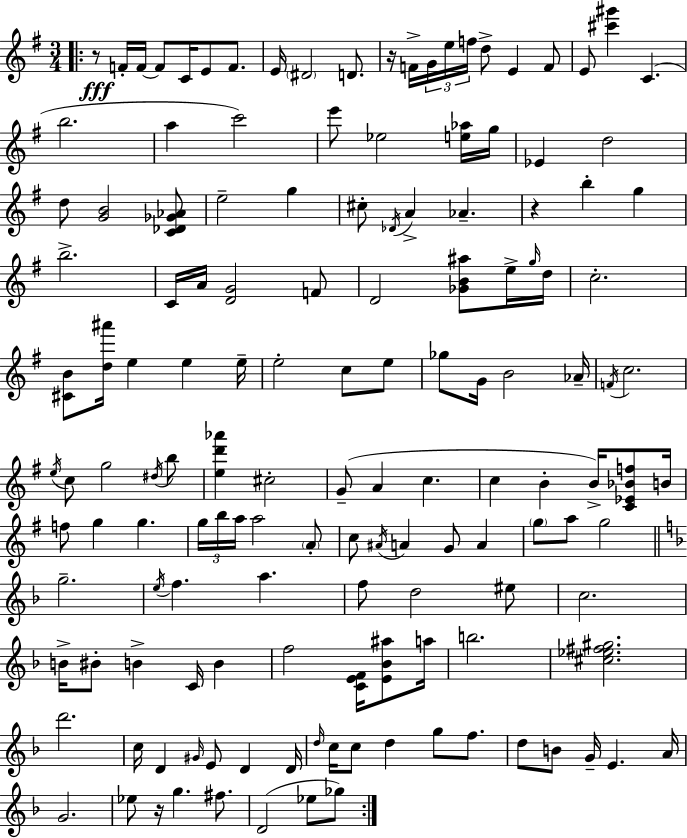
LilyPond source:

{
  \clef treble
  \numericTimeSignature
  \time 3/4
  \key g \major
  \repeat volta 2 { \bar ".|:" r8\fff f'16-. f'16~ f'8 c'16 e'8 f'8. | e'16 \parenthesize dis'2 d'8. | r16 f'16-> \tuplet 3/2 { g'16 e''16 f''16 } d''8-> e'4 f'8 | e'8 <cis''' gis'''>4 c'4.( | \break b''2. | a''4 c'''2) | e'''8 ees''2 <e'' aes''>16 g''16 | ees'4 d''2 | \break d''8 <g' b'>2 <c' des' ges' aes'>8 | e''2-- g''4 | cis''8-. \acciaccatura { des'16 } a'4-> aes'4.-- | r4 b''4-. g''4 | \break b''2.-> | c'16 a'16 <d' g'>2 f'8 | d'2 <ges' b' ais''>8 e''16-> \grace { g''16 } d''16 | c''2.-. | \break <cis' b'>8 <d'' ais'''>16 e''4 e''4 e''16-- | e''2-. c''8 e''8 | ges''8 g'16 b'2 aes'16-- | \acciaccatura { f'16 } c''2. | \break \acciaccatura { e''16 } c''8 g''2 \acciaccatura { dis''16 } b''8 | <e'' d''' aes'''>4 cis''2-. | g'8--( a'4 c''4. | c''4 b'4-. b'16->) <c' ees' bes' f''>8 b'16 | \break f''8 g''4 g''4. | \tuplet 3/2 { g''16 b''16 a''16 } a''2 \parenthesize a'8-. | c''8 \acciaccatura { ais'16 } a'4 g'8 a'4 | \parenthesize g''8 a''8 g''2 | \break \bar "||" \break \key f \major g''2.-- | \acciaccatura { e''16 } f''4. a''4. | f''8 d''2 eis''8 | c''2. | \break b'16-> bis'8-. b'4-> c'16 b'4 | f''2 <c' e' f'>16 <e' bes' ais''>8 a''16 | b''2. | <cis'' ees'' fis'' gis''>2. | \break d'''2. | c''16 d'4 \grace { gis'16 } e'8 d'4 d'16 | \grace { d''16 } c''16 c''8 d''4 g''8 f''8. | d''8 b'8 g'16-- e'4. a'16 | \break g'2. | ees''8 r16 g''4. fis''8. | d'2( ees''8 ges''8) | }
}